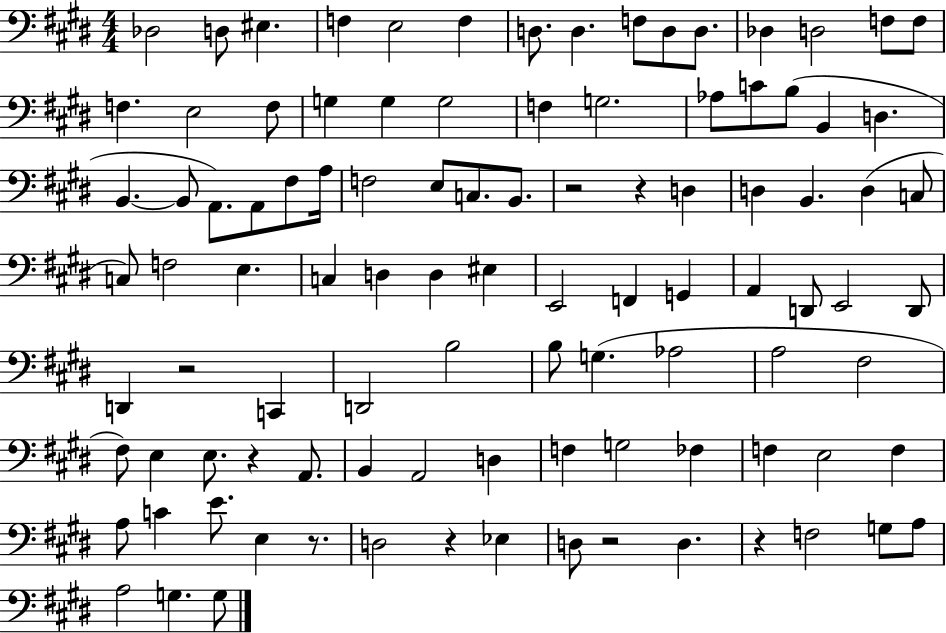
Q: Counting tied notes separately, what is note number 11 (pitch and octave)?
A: D3